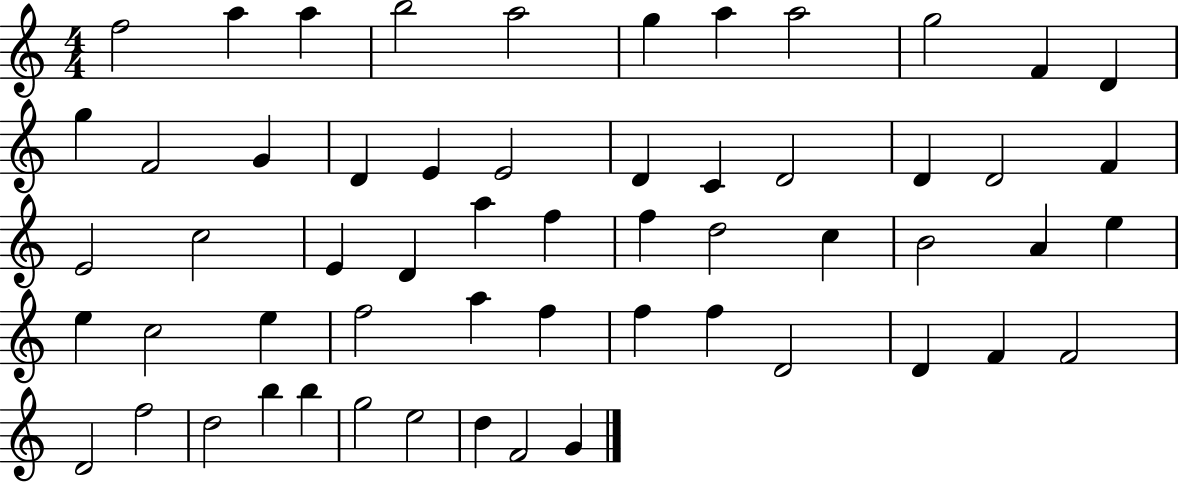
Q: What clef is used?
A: treble